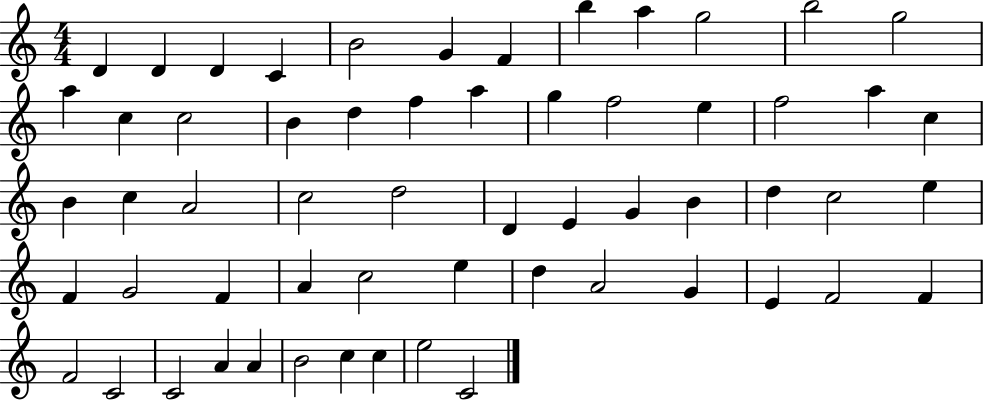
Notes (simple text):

D4/q D4/q D4/q C4/q B4/h G4/q F4/q B5/q A5/q G5/h B5/h G5/h A5/q C5/q C5/h B4/q D5/q F5/q A5/q G5/q F5/h E5/q F5/h A5/q C5/q B4/q C5/q A4/h C5/h D5/h D4/q E4/q G4/q B4/q D5/q C5/h E5/q F4/q G4/h F4/q A4/q C5/h E5/q D5/q A4/h G4/q E4/q F4/h F4/q F4/h C4/h C4/h A4/q A4/q B4/h C5/q C5/q E5/h C4/h